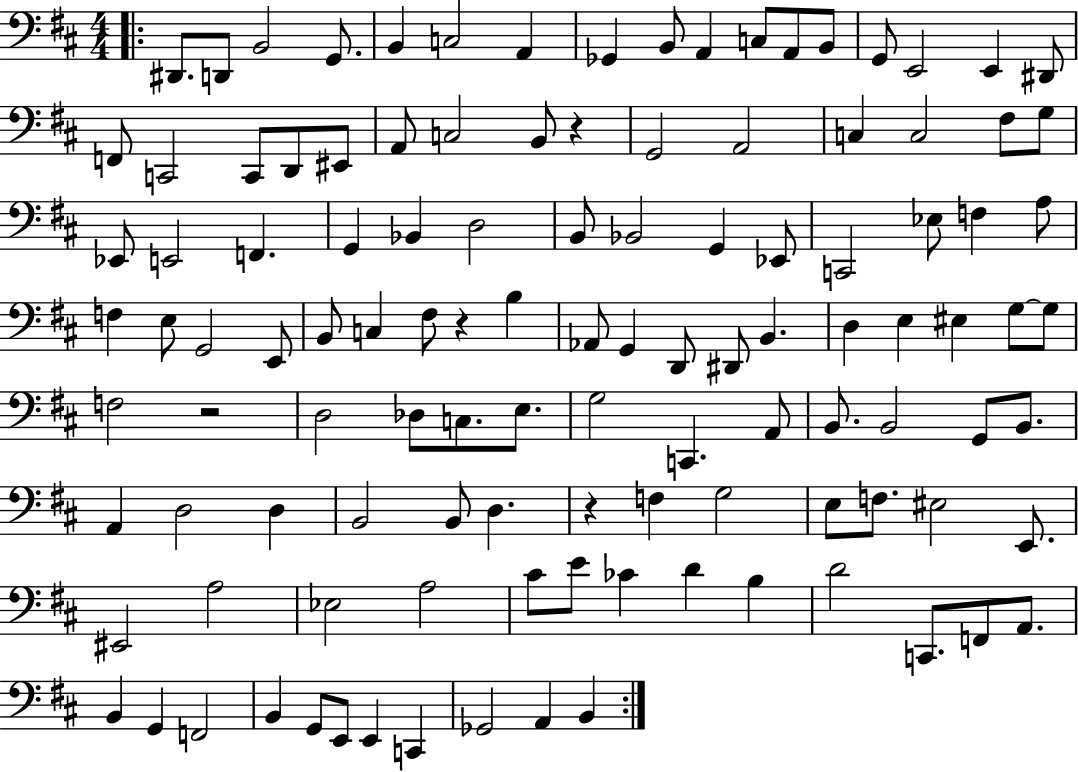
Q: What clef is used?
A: bass